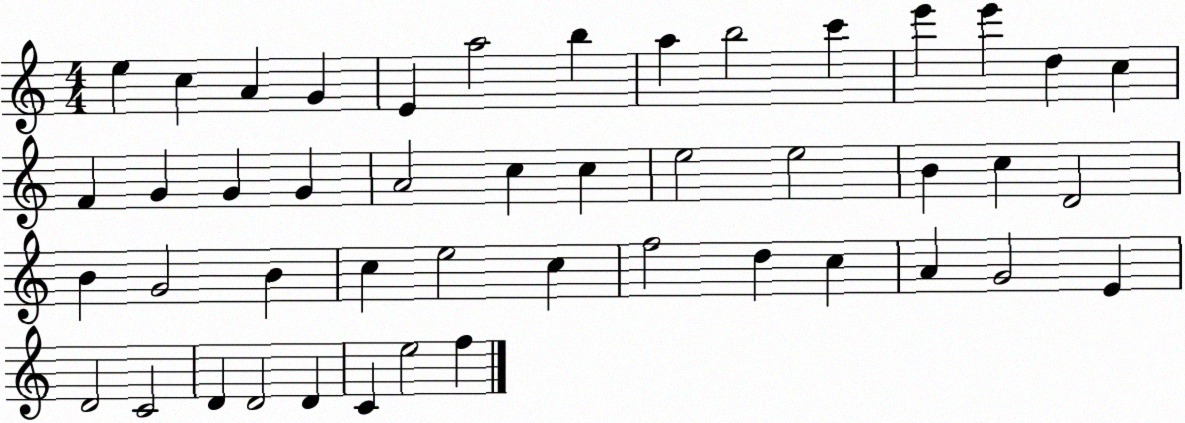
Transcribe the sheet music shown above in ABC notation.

X:1
T:
M:4/4
L:1/8
K:C
e2 c2 A2 G2 | E2 a4 b2 | a2 b4 c'2 | e'2 e'2 d2 c2 |
F2 G2 G2 G2 | A4 c2 c2 | e4 e4 | B2 c2 D4 |
B2 G4 B2 | c2 e4 c2 | f4 d2 c2 | A2 G4 E2 |
D4 C4 | D2 D4 D2 | C2 e4 f2 |]